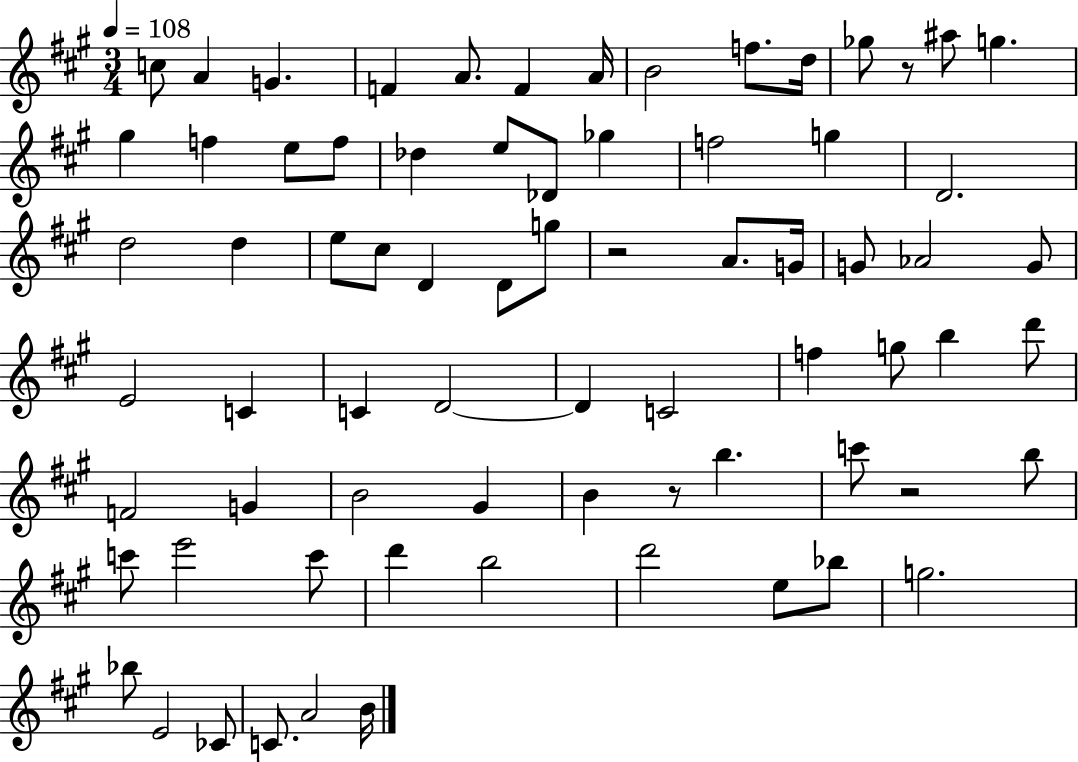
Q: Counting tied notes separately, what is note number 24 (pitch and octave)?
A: D4